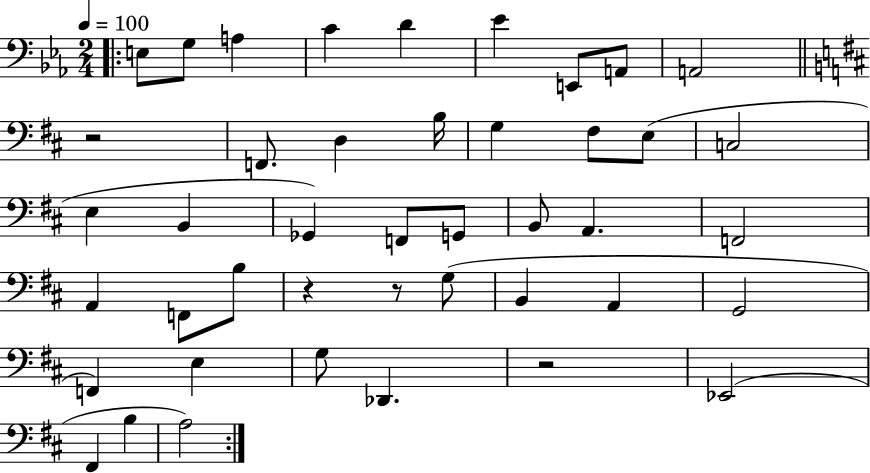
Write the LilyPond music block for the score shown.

{
  \clef bass
  \numericTimeSignature
  \time 2/4
  \key ees \major
  \tempo 4 = 100
  \repeat volta 2 { \bar ".|:" e8 g8 a4 | c'4 d'4 | ees'4 e,8 a,8 | a,2 | \break \bar "||" \break \key b \minor r2 | f,8. d4 b16 | g4 fis8 e8( | c2 | \break e4 b,4 | ges,4) f,8 g,8 | b,8 a,4. | f,2 | \break a,4 f,8 b8 | r4 r8 g8( | b,4 a,4 | g,2 | \break f,4) e4 | g8 des,4. | r2 | ees,2( | \break fis,4 b4 | a2) | }
}